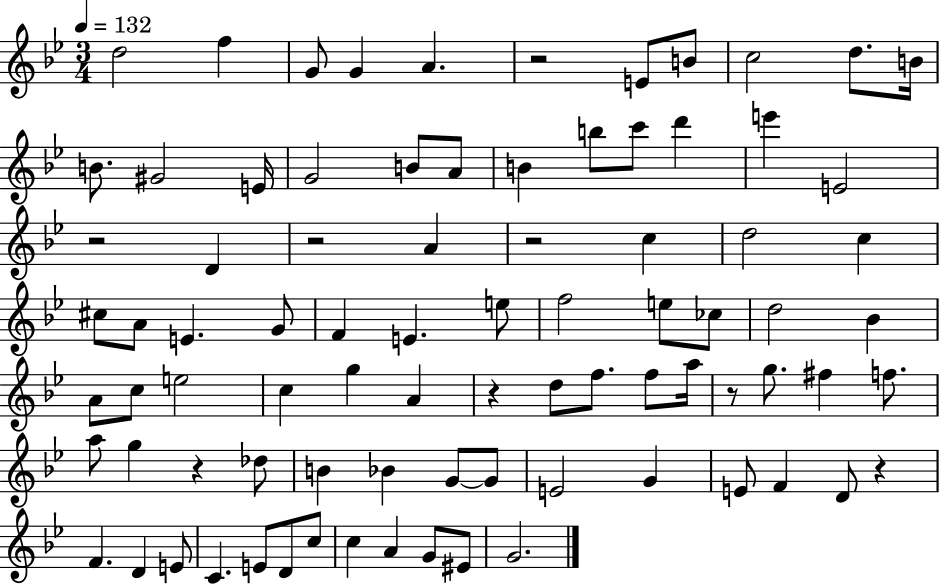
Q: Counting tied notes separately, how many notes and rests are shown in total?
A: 84